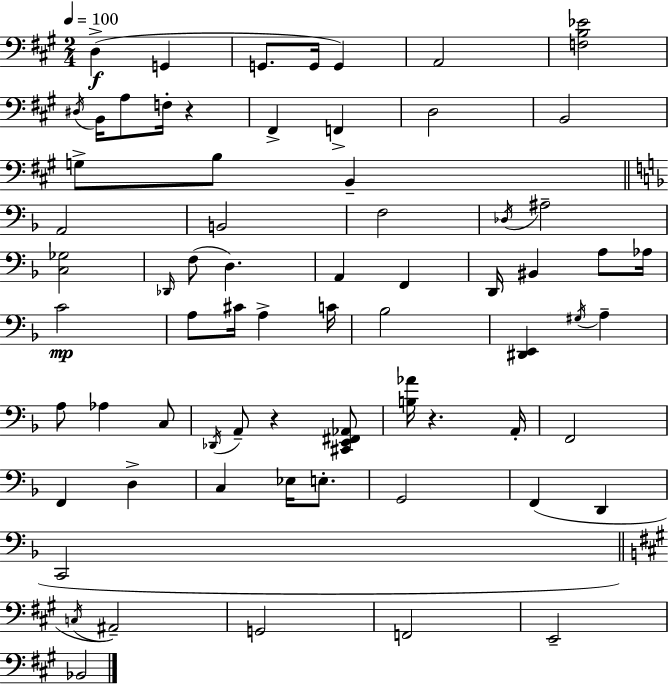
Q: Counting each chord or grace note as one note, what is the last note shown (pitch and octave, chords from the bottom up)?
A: Bb2